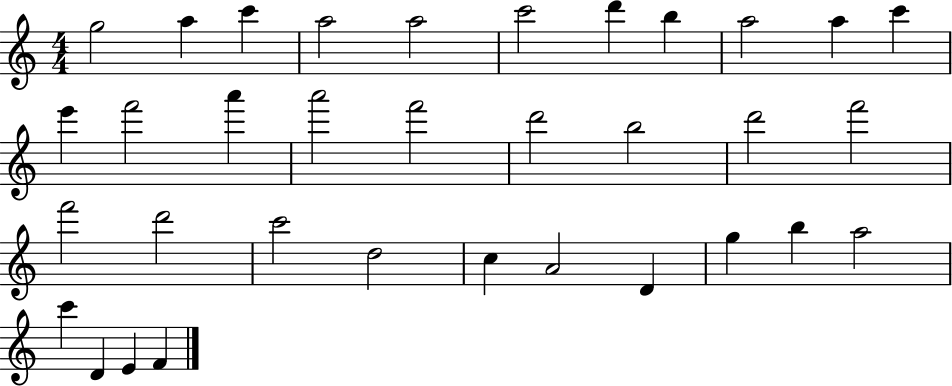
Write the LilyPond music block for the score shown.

{
  \clef treble
  \numericTimeSignature
  \time 4/4
  \key c \major
  g''2 a''4 c'''4 | a''2 a''2 | c'''2 d'''4 b''4 | a''2 a''4 c'''4 | \break e'''4 f'''2 a'''4 | a'''2 f'''2 | d'''2 b''2 | d'''2 f'''2 | \break f'''2 d'''2 | c'''2 d''2 | c''4 a'2 d'4 | g''4 b''4 a''2 | \break c'''4 d'4 e'4 f'4 | \bar "|."
}